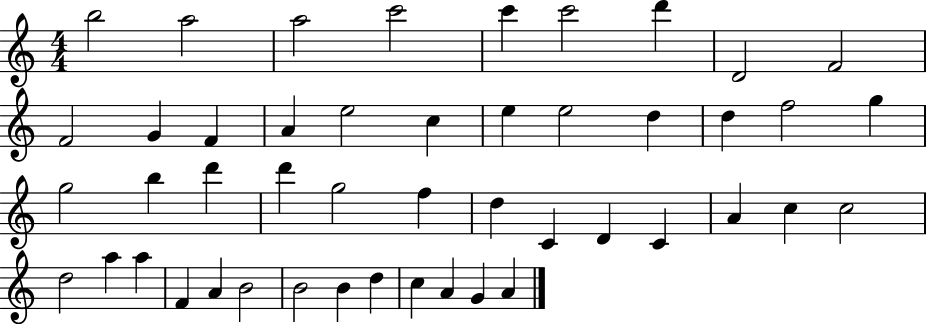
X:1
T:
M:4/4
L:1/8
K:C
b4 a4 | a4 c'4 | c'2 c'4 d'2 | D4 F4 |
F4 G2 F2 | A2 e4 c2 | e2 e4 d2 | d2 f4 g2 |
g4 b2 d'2 | d'2 g4 f2 | d2 C2 D2 C2 | A2 c2 c4 |
d4 a2 a2 | F2 A2 B4 | B4 B2 d2 | c2 A2 G2 A2 |]